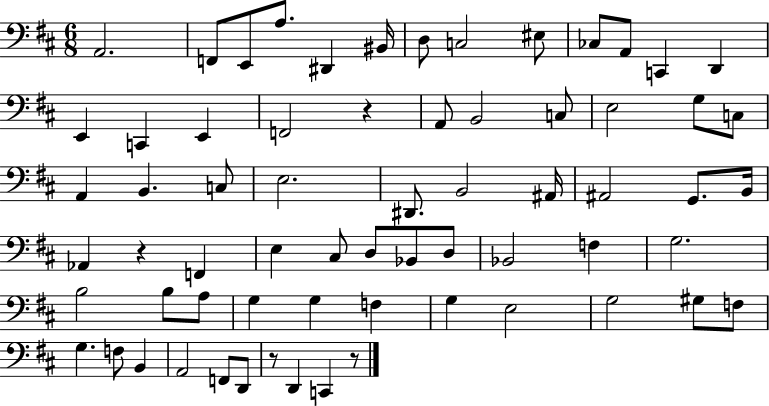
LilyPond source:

{
  \clef bass
  \numericTimeSignature
  \time 6/8
  \key d \major
  a,2. | f,8 e,8 a8. dis,4 bis,16 | d8 c2 eis8 | ces8 a,8 c,4 d,4 | \break e,4 c,4 e,4 | f,2 r4 | a,8 b,2 c8 | e2 g8 c8 | \break a,4 b,4. c8 | e2. | dis,8. b,2 ais,16 | ais,2 g,8. b,16 | \break aes,4 r4 f,4 | e4 cis8 d8 bes,8 d8 | bes,2 f4 | g2. | \break b2 b8 a8 | g4 g4 f4 | g4 e2 | g2 gis8 f8 | \break g4. f8 b,4 | a,2 f,8 d,8 | r8 d,4 c,4 r8 | \bar "|."
}